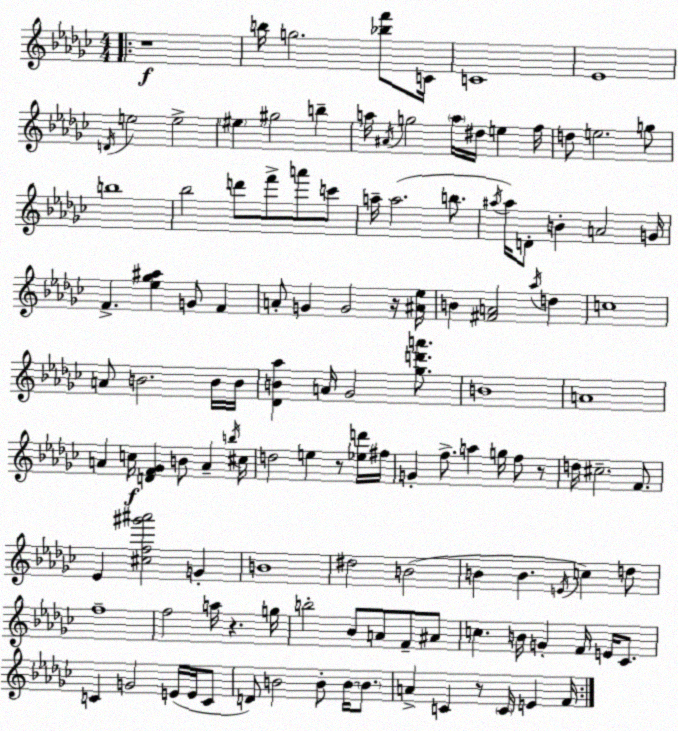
X:1
T:
M:4/4
L:1/8
K:Ebm
|: !f!z8 | =b/2 =g6 [_bf'] =C/2 | =C8 | E8 |
{/=D/2} =e4 !accent!=e4 | ^e2 ^g4 !tenuto!=b2 | =a/2 {/^A/2} =g4 =a/2 ^d/2 =e2 f/2 | =d =e6 =g |
=b8 | b4 =d' !accent!f' =a' =c' | !tenuto!=a/2 (=a6 =b3/2 | {/^a/2} ^a/2) .=D .=B2 =A4 =G/2 |
!accent!F3 [eg^a]2 =G F2 | .=A =G2 =G4 z/2 [^Ae]/2 | =B2 [^F=A]4 {/_a/2} =d2 | =c8 |
=A =B6 =B/2 =B/2 | [D=Ba]2 =A/2 G4 [g=d'=a']3/2 | =B8 | =A8 |
=A2 !f!=c/2 [=DFG]2 =B !tenuto!=A2 {/=b/2} ^c/2 | =d4 =e2 z [_e=d']/2 ^f/2 | .=G2 !accent!f3/2 =a2 =g/2 f z | =d/2 !tenuto!^c6 F3/2 |
E2 [^cf^g'^a']4 .=G2 | =B8 | ^d4 (=B4 | =B2 =B3 {/=E/2} =c2) =d |
!tenuto!f8 | f4 =a/2 z3 =g/2 | .=b4 _B =A !tenuto!F ^A | =c3 =B/2 .=G2 F/2 =E/2 _C3/2 |
=C2 =G4 (=E/2 =E/2 =C | =D) =B4 .=B =B/2- =B3/2 | !accent!=A2 =C2 z =C/2 =E2 F/2 :|